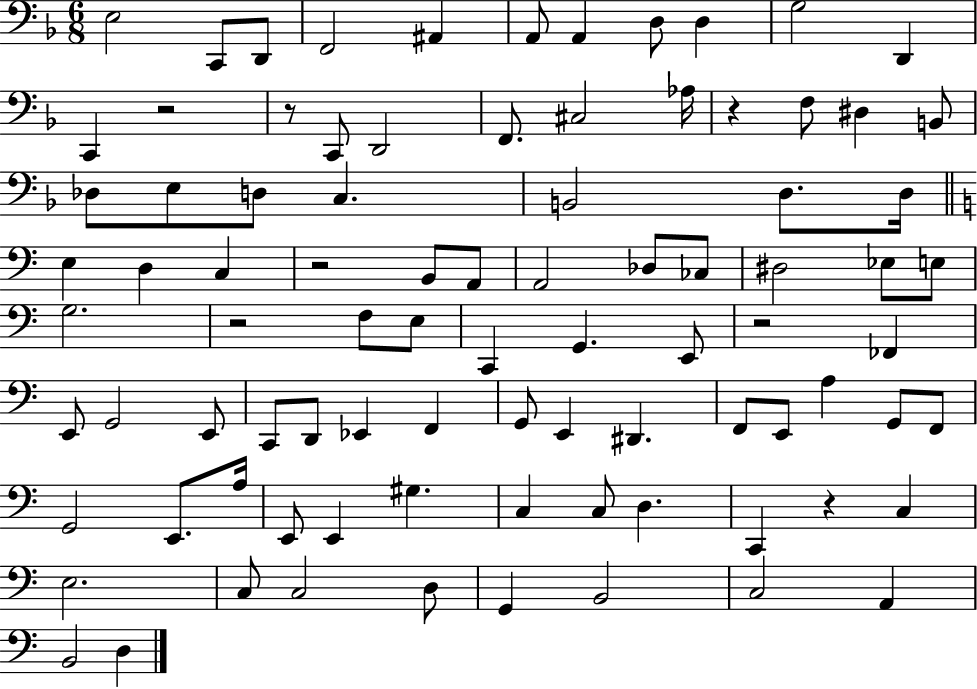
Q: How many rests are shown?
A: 7